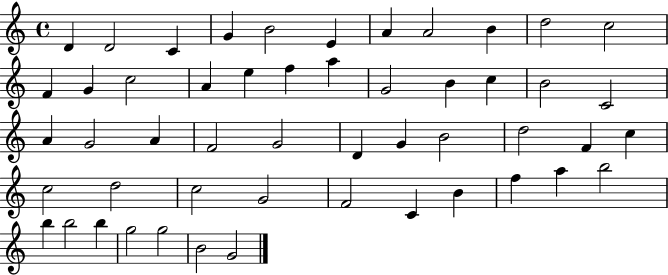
{
  \clef treble
  \time 4/4
  \defaultTimeSignature
  \key c \major
  d'4 d'2 c'4 | g'4 b'2 e'4 | a'4 a'2 b'4 | d''2 c''2 | \break f'4 g'4 c''2 | a'4 e''4 f''4 a''4 | g'2 b'4 c''4 | b'2 c'2 | \break a'4 g'2 a'4 | f'2 g'2 | d'4 g'4 b'2 | d''2 f'4 c''4 | \break c''2 d''2 | c''2 g'2 | f'2 c'4 b'4 | f''4 a''4 b''2 | \break b''4 b''2 b''4 | g''2 g''2 | b'2 g'2 | \bar "|."
}